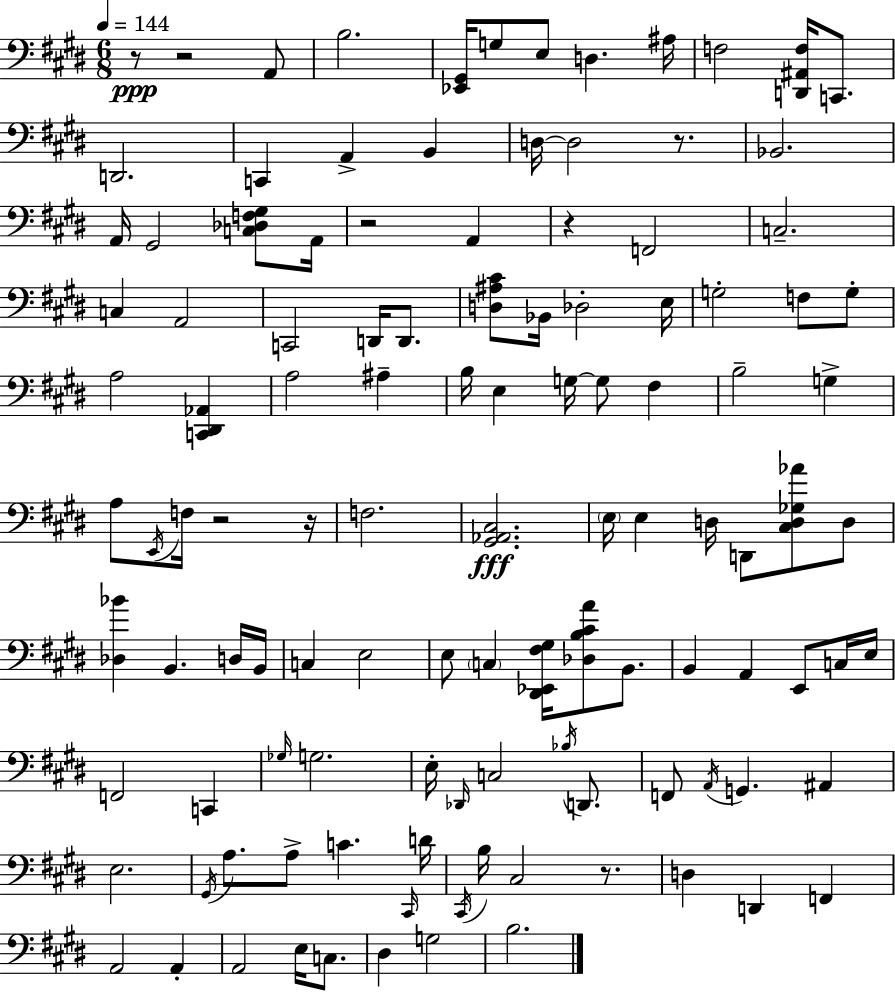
X:1
T:
M:6/8
L:1/8
Q:1/4=144
K:E clef=bass
!ppp!z z4 A,, | B,6 | [_E,,G,,]/2 =G, =E, =D,3 ^A,/2 | =F,4 [=D,,^A,,=F,]/2 =C,,3/2 |
=D,,6 | =C,,2 !accent!A,,2 B,,2 | =D,/2- =D,4 z3/2 | _B,,6 |
A,,/2 G,,4 [=C,_D,=F,G,] A,,/2 | z4 A,,2 | z2 =F,,4 | !tenuto!=C,6 |
=C,2 A,,4 | =C,,4 =D,,/2 =D,,3/2 | [=D,^A,C] _B,,/2 ._D,4 E,/2 | .=G,4 =F, .=G, |
A,4 [=C,,D,,_A,,]2 | A,4 !tenuto!^A,2 | B,/2 E,2 =G,/2- =G, F,2 | !tenuto!B,4 !accent!=G,2 |
A, {/E,,/2} =F,/2 z4 z/2 | =F,6 | !fff![G,,_A,,C,]6 | E,/2 E,2 =D,/2 =D,, [C,=D,_G,_A] =D, |
[_D,_B]2 =B,,3 =D,/2 =B,,/2 | =C,2 E,4 | E, =C,2 [D,,_E,,F,G,]/2 [_D,B,^CA] B,,3/2 | B,,2 A,,2 E,, =C,/2 E,/2 |
=F,,4 =C,,2 | {_G,/2} =G,6 | .E,/2 {_D,,/2} =C,4 {/_B,/2} =D,,3/2 | =F,, {/A,,/2} =G,,3 ^A,,2 |
E,6 | {/G,,/2} A,3/2 !accent!A, =C3 {^C,,/2} =D/2 | {/C,,/2} B,/2 C,4 z3/2 | =D,2 =D,,2 =F,,2 |
A,,4 .A,,2 | A,,4 E,/2 =C,3/2 | D,2 =G,4 | B,6 |]